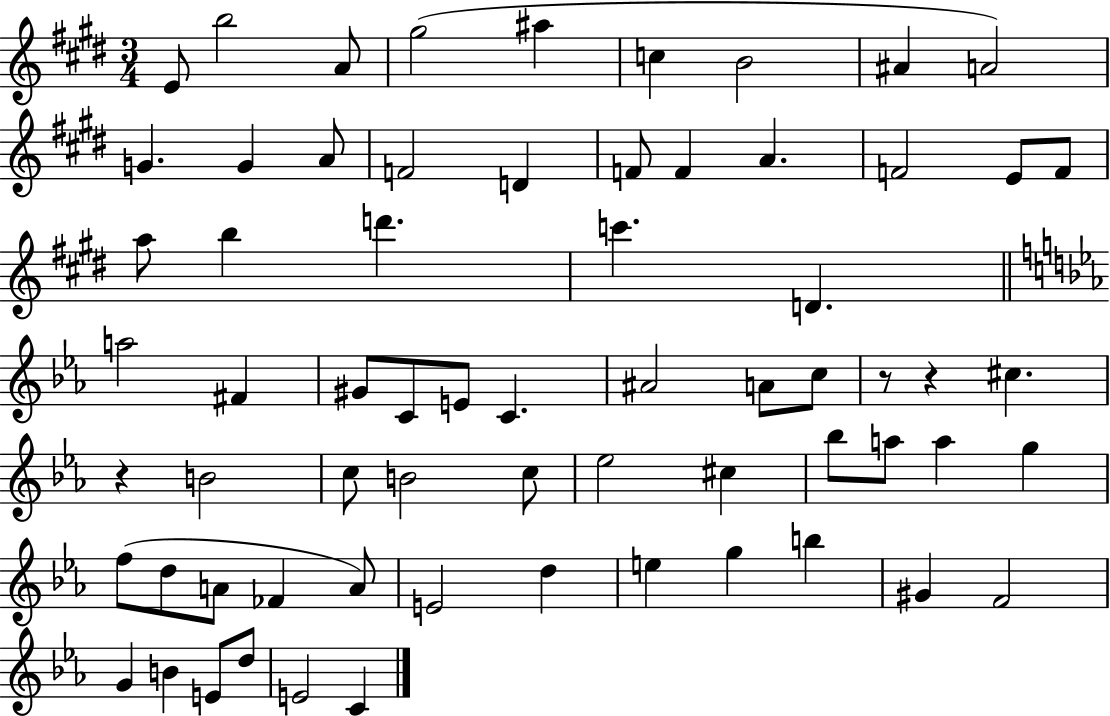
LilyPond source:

{
  \clef treble
  \numericTimeSignature
  \time 3/4
  \key e \major
  e'8 b''2 a'8 | gis''2( ais''4 | c''4 b'2 | ais'4 a'2) | \break g'4. g'4 a'8 | f'2 d'4 | f'8 f'4 a'4. | f'2 e'8 f'8 | \break a''8 b''4 d'''4. | c'''4. d'4. | \bar "||" \break \key ees \major a''2 fis'4 | gis'8 c'8 e'8 c'4. | ais'2 a'8 c''8 | r8 r4 cis''4. | \break r4 b'2 | c''8 b'2 c''8 | ees''2 cis''4 | bes''8 a''8 a''4 g''4 | \break f''8( d''8 a'8 fes'4 a'8) | e'2 d''4 | e''4 g''4 b''4 | gis'4 f'2 | \break g'4 b'4 e'8 d''8 | e'2 c'4 | \bar "|."
}